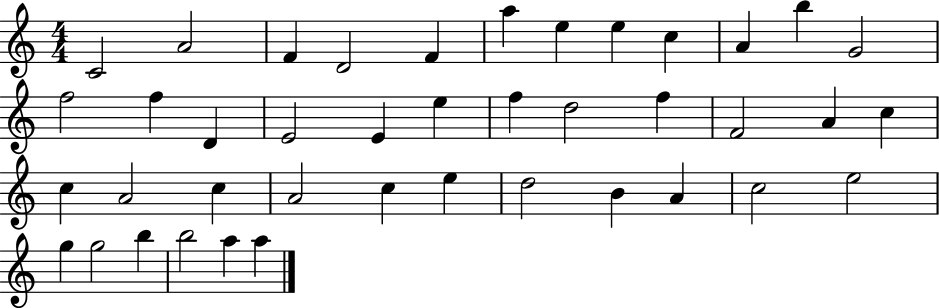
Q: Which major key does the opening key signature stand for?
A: C major